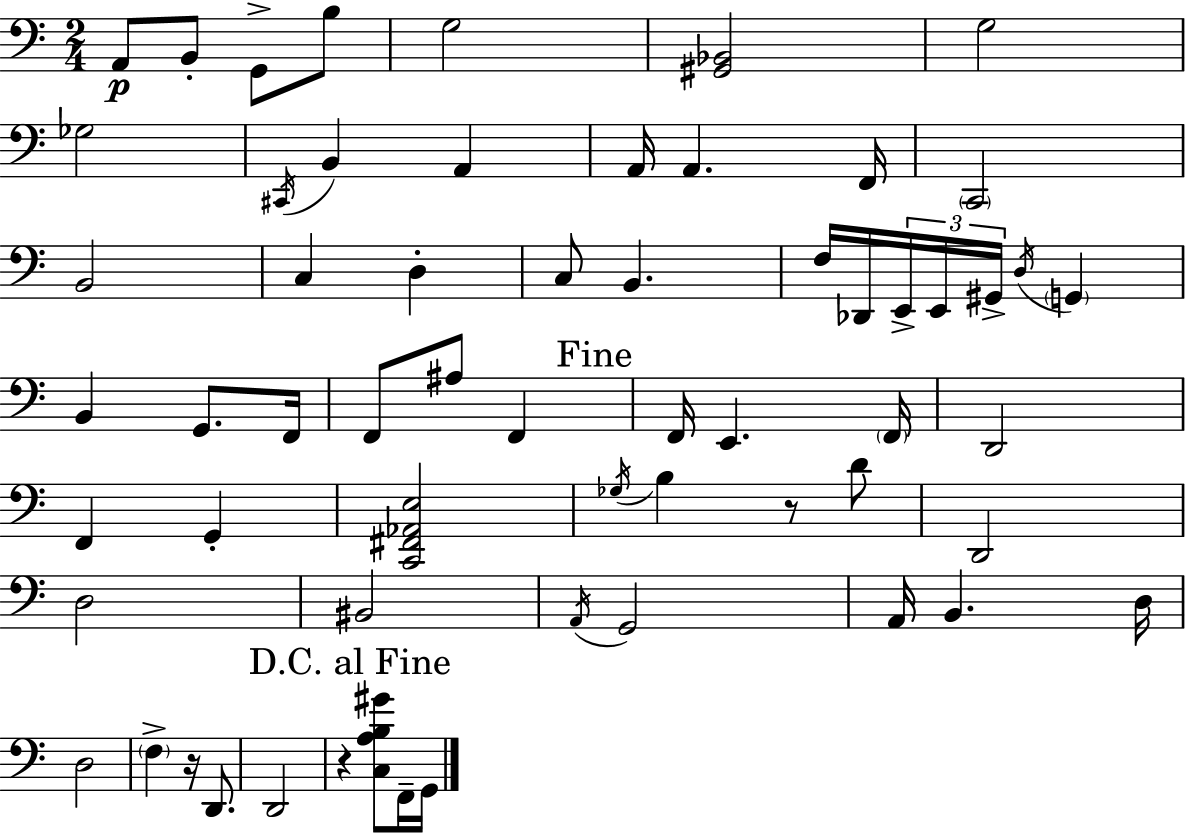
X:1
T:
M:2/4
L:1/8
K:C clef=bass
!p!A,, .B,, !accent!G,, B, | G,4 | [^G,,_B,,]4 | G,4 |
_G,4 | {/^C,,/2} B,,2 A,,2 | A,,/2 A,,3 F,,/2 | C,,4 |
B,,4 | C,2 .D,2 | C, B,,3 | F,/2 _D,,/2 (3!accent!E,,/2 E,,/2 !accent!^G,,/2 {/=D,/2} =G,,2 |
B,,2 G,,3/2 F,,/2 | F,, ^A, F,,2 "^Fine"| F,,/2 E,,3 F,,/2 | D,,4 |
F,,2 .G,,2 | [C,,^F,,_A,,E,]4 | {/_G,/2} B,2 z D | D,,4 |
D,4 | ^B,,4 | {/A,,/2} G,,4 | A,,/2 B,,3 D,/2 |
D,4 | !accent!F,2 z/2 D,,3/2 | D,,4 | z2 [C,A,B,^G] !tenuto!F,,/2 =G,,/2 "^D.C. al Fine"|]